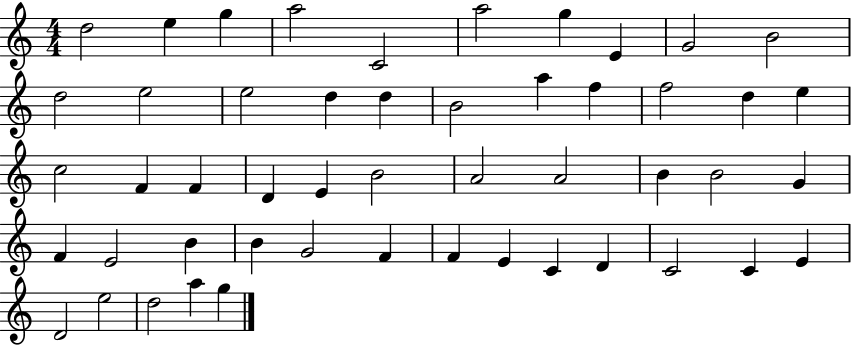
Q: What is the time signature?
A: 4/4